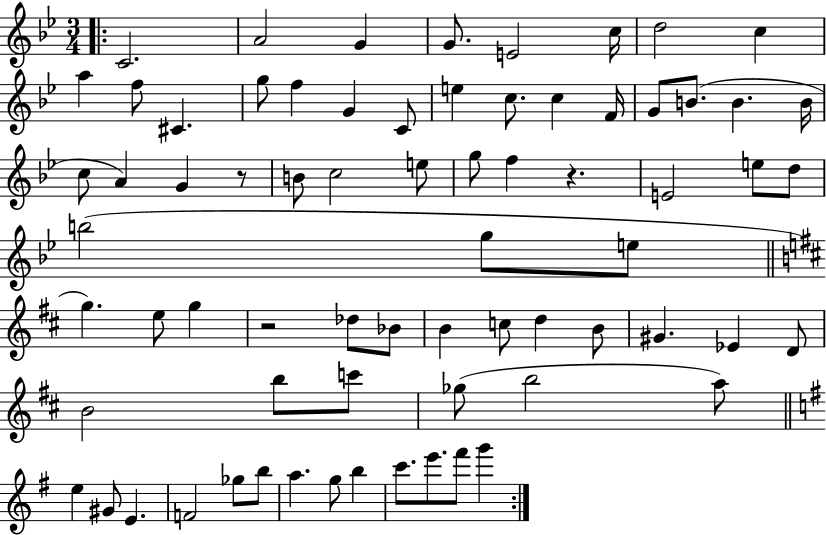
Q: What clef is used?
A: treble